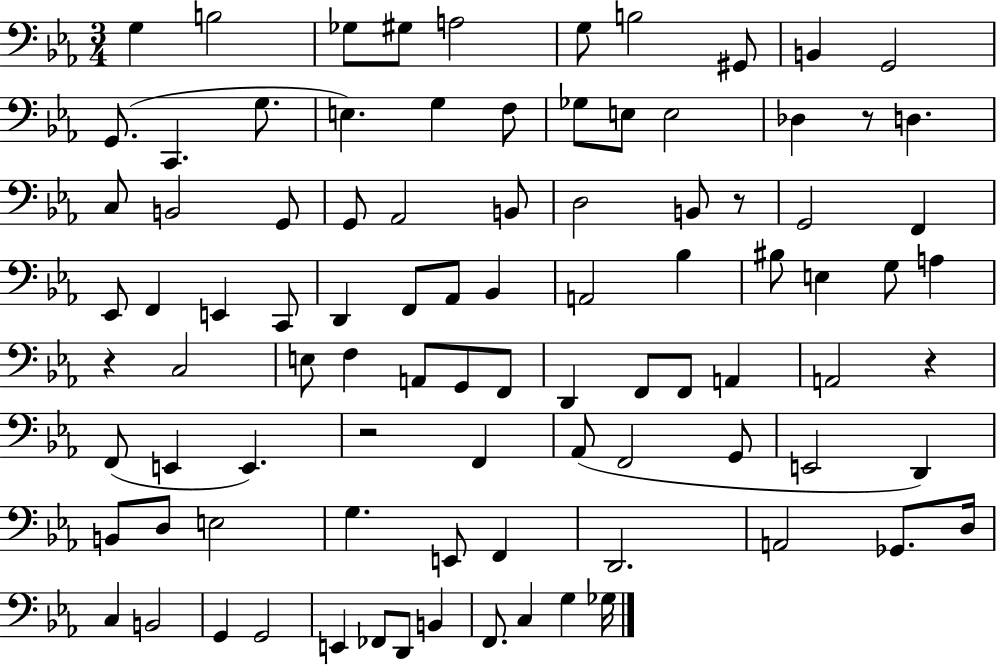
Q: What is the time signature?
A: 3/4